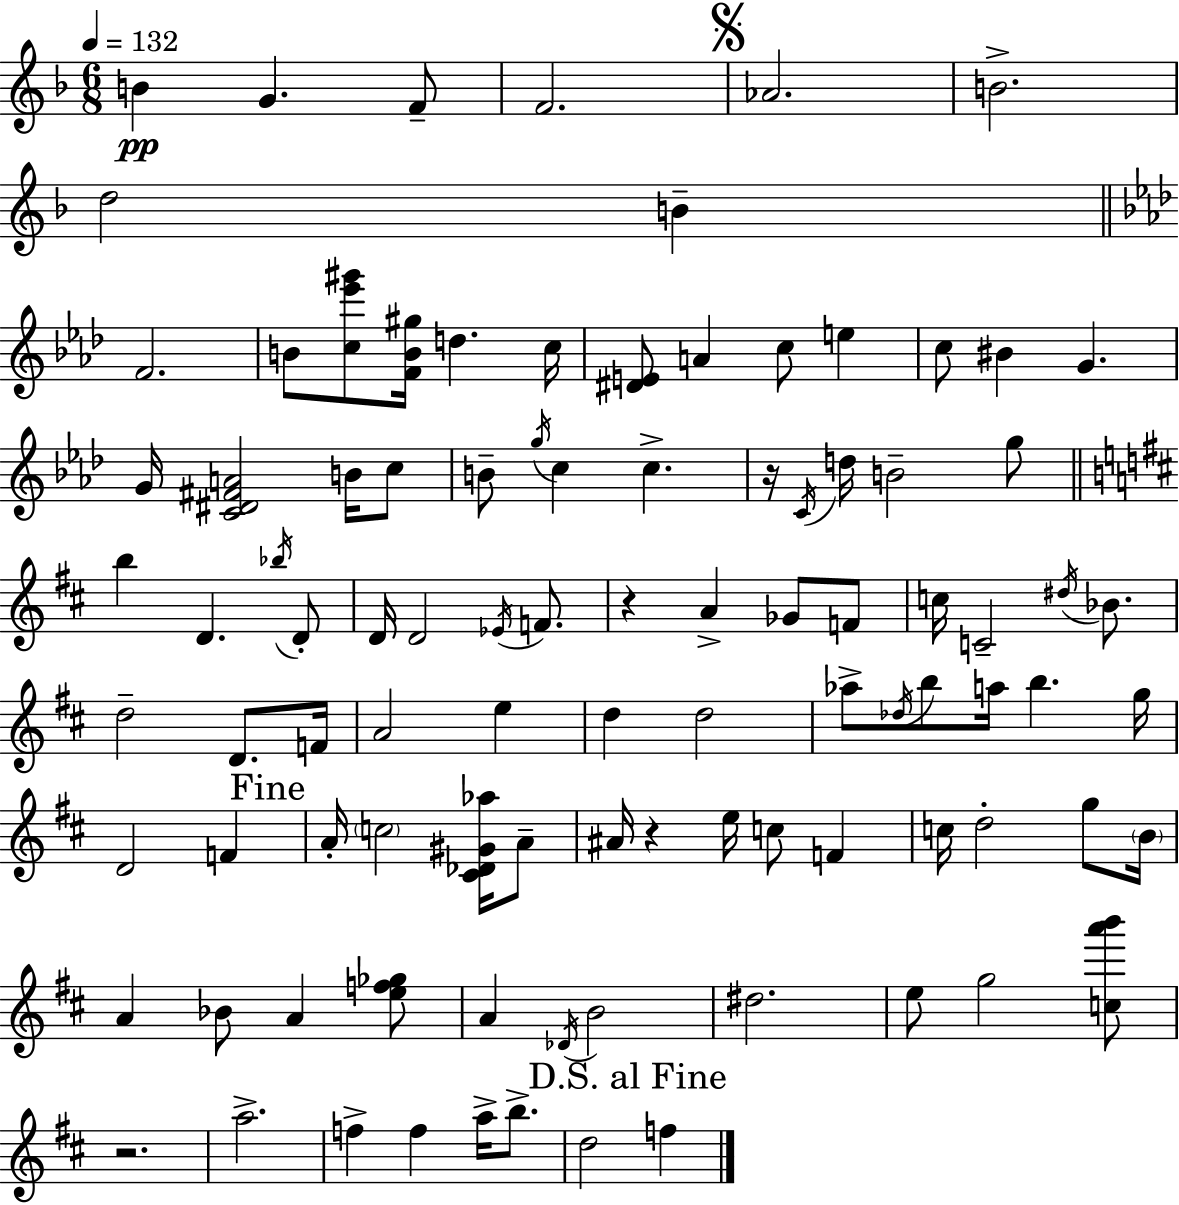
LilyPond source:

{
  \clef treble
  \numericTimeSignature
  \time 6/8
  \key f \major
  \tempo 4 = 132
  b'4\pp g'4. f'8-- | f'2. | \mark \markup { \musicglyph "scripts.segno" } aes'2. | b'2.-> | \break d''2 b'4-- | \bar "||" \break \key f \minor f'2. | b'8 <c'' ees''' gis'''>8 <f' b' gis''>16 d''4. c''16 | <dis' e'>8 a'4 c''8 e''4 | c''8 bis'4 g'4. | \break g'16 <c' dis' fis' a'>2 b'16 c''8 | b'8-- \acciaccatura { g''16 } c''4 c''4.-> | r16 \acciaccatura { c'16 } d''16 b'2-- g''8 | \bar "||" \break \key d \major b''4 d'4. \acciaccatura { bes''16 } d'8-. | d'16 d'2 \acciaccatura { ees'16 } f'8. | r4 a'4-> ges'8 f'8 | c''16 c'2-- \acciaccatura { dis''16 } bes'8. | \break d''2-- d'8. f'16 | a'2 e''4 | d''4 d''2 | aes''8-> \acciaccatura { des''16 } b''8 a''16 b''4. g''16 | \break d'2 f'4 | \once \override Score.RehearsalMark.break-visibility = #begin-of-line-invisible \once \override Score.RehearsalMark.self-alignment-X = #RIGHT \mark "Fine" a'16-. \parenthesize c''2 <cis' des' gis' aes''>16 a'8-- | ais'16 r4 e''16 c''8 f'4 | c''16 d''2-. g''8 \parenthesize b'16 | \break a'4 bes'8 a'4 <e'' f'' ges''>8 | a'4 \acciaccatura { des'16 } b'2 | dis''2. | e''8 g''2 <c'' a''' b'''>8 | \break r2. | a''2.-> | f''4-> f''4 a''16-> b''8.-> | d''2 f''4 | \break \once \override Score.RehearsalMark.break-visibility = #begin-of-line-invisible \once \override Score.RehearsalMark.self-alignment-X = #RIGHT \mark "D.S. al Fine" \bar "|."
}